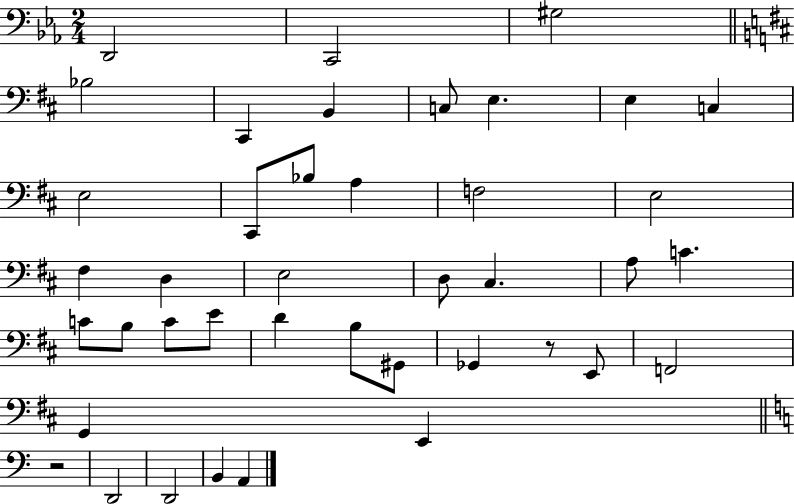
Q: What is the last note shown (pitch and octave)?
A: A2